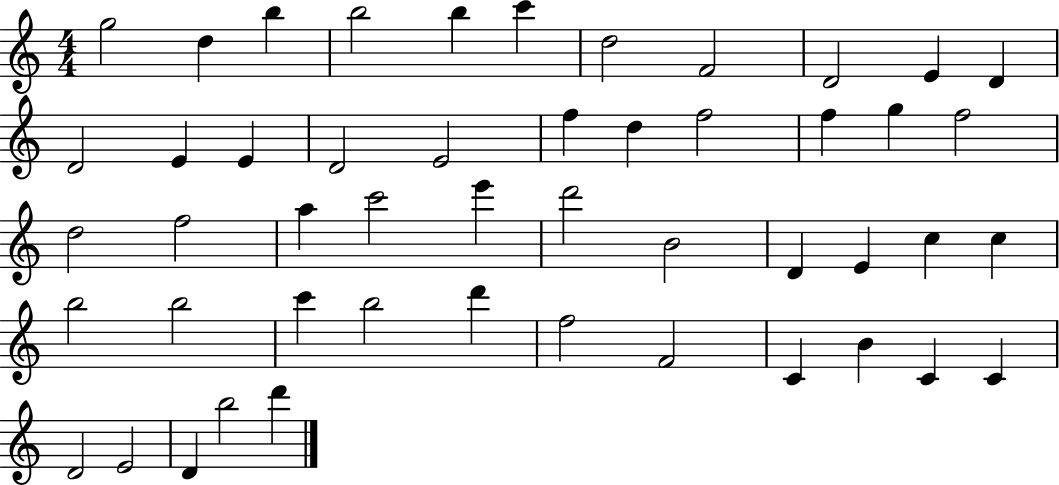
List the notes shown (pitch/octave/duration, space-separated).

G5/h D5/q B5/q B5/h B5/q C6/q D5/h F4/h D4/h E4/q D4/q D4/h E4/q E4/q D4/h E4/h F5/q D5/q F5/h F5/q G5/q F5/h D5/h F5/h A5/q C6/h E6/q D6/h B4/h D4/q E4/q C5/q C5/q B5/h B5/h C6/q B5/h D6/q F5/h F4/h C4/q B4/q C4/q C4/q D4/h E4/h D4/q B5/h D6/q